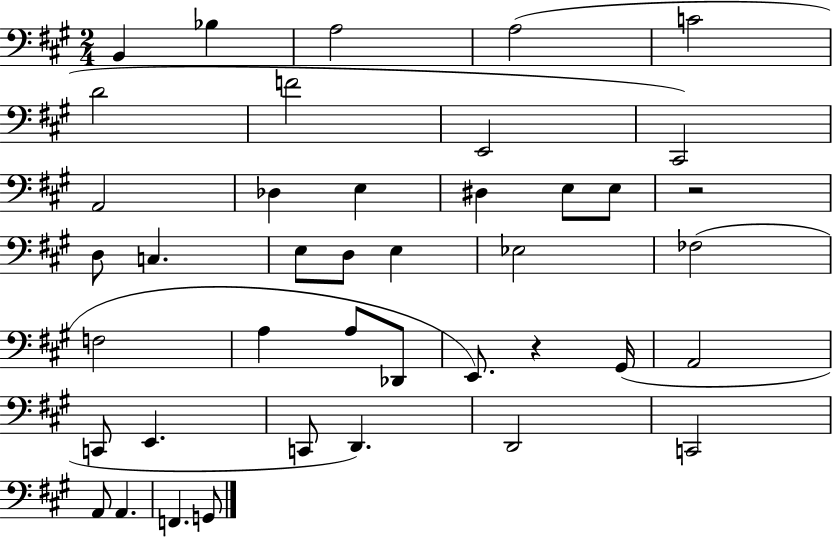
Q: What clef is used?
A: bass